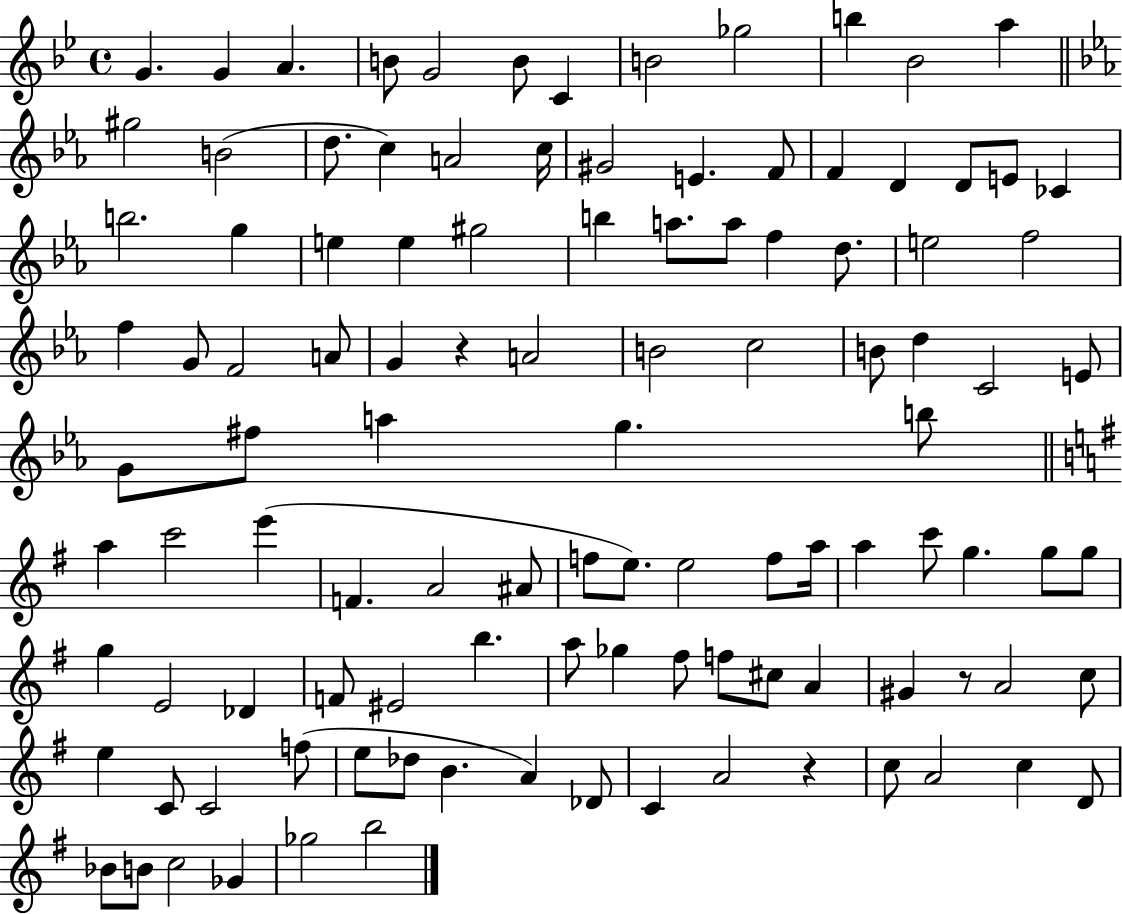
G4/q. G4/q A4/q. B4/e G4/h B4/e C4/q B4/h Gb5/h B5/q Bb4/h A5/q G#5/h B4/h D5/e. C5/q A4/h C5/s G#4/h E4/q. F4/e F4/q D4/q D4/e E4/e Cb4/q B5/h. G5/q E5/q E5/q G#5/h B5/q A5/e. A5/e F5/q D5/e. E5/h F5/h F5/q G4/e F4/h A4/e G4/q R/q A4/h B4/h C5/h B4/e D5/q C4/h E4/e G4/e F#5/e A5/q G5/q. B5/e A5/q C6/h E6/q F4/q. A4/h A#4/e F5/e E5/e. E5/h F5/e A5/s A5/q C6/e G5/q. G5/e G5/e G5/q E4/h Db4/q F4/e E#4/h B5/q. A5/e Gb5/q F#5/e F5/e C#5/e A4/q G#4/q R/e A4/h C5/e E5/q C4/e C4/h F5/e E5/e Db5/e B4/q. A4/q Db4/e C4/q A4/h R/q C5/e A4/h C5/q D4/e Bb4/e B4/e C5/h Gb4/q Gb5/h B5/h